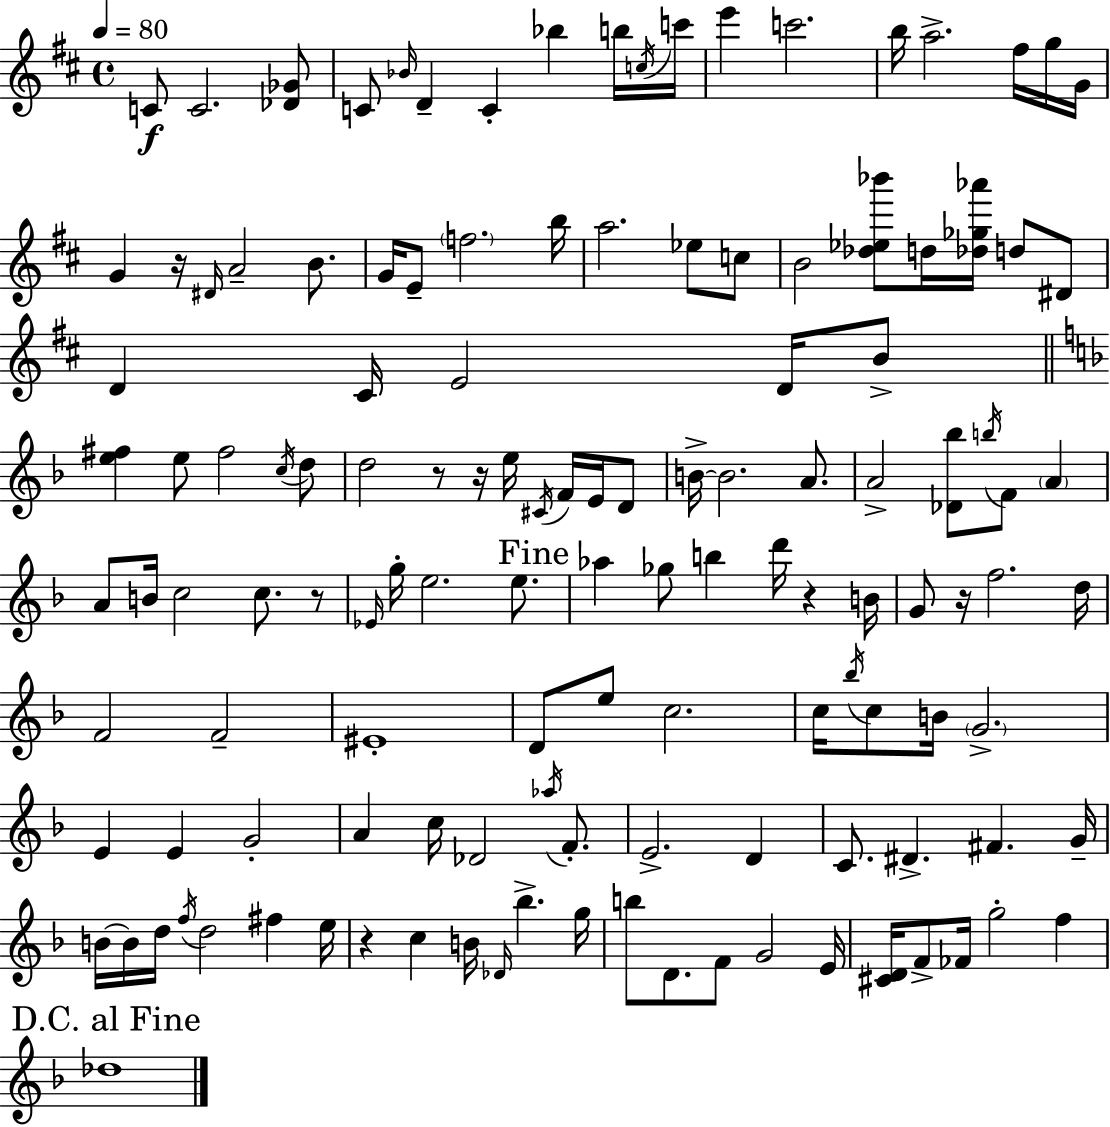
X:1
T:
M:C
L:1/8
Q:1/4=80
K:D
!f!=C =C6 [_D_G] | =C {_B/2} !tenuto!D2 .=C2 _b2 =b/2 {/=c/2} =c'/2 | e'2 =c'6 | b/2 !accent!a6 f/2 g/2 G/2 |
G2 z/2 {^D/2} !tenuto!A4 B3/2 | G/2 !tenuto!E =f6 b/2 | a6 _e =c | B4 [_d_e_b'] =d/2 [_d_g_a']/2 =d ^D |
D2 C/2 E4 D/2 !accent!B ||
K:Dm
[e^f]2 e ^f4 {/c/2} d | d4 z z/2 e/2 {/^C/2} F/2 E/2 D | !accent!=B/2- =B6 A3/2 | !accent!A4 [_Db] {/=b/2} F A2 |
A =B/2 c4 c3/2 z | {_E/2} .g/2 =e6 =e3/2 "^Fine"| _a2 _g =b2 d'/2 z2 =B/2 | G z/2 f6 d/2 |
F4 !tenuto!F4 | .^E8 | D e c6 | c/2 {/b/2} c =B/2 !accent!G6 |
E2 E2 .G4 | A2 c/2 _D4 {/_a/2} .F3/2 | !accent!E6 D2 | C3/2 !accent!^D3 ^F3 !tenuto!G/2 |
=B/2- =B/2 d/2 {/f/2} d4 ^f2 e/2 | z2 c2 =B/2 {_D/2} !accent!_b3 g/2 | =b D3/2 F G4 E/2 | [^CD]/2 !accent!F _F/2 .g4 =f2 |
_d8 "^D.C. al Fine"|]